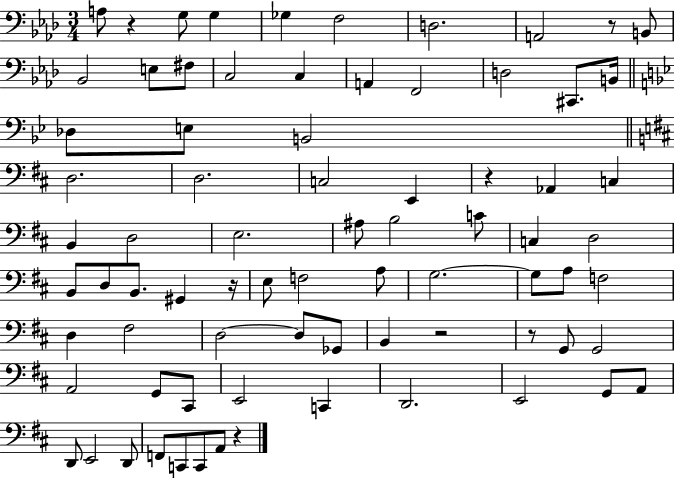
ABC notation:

X:1
T:
M:3/4
L:1/8
K:Ab clef=bass
=A, z2 G, G,2 | _G,2 F,4 | =D,6 | =A,,4 z =B,, |
B,,4 =E, ^F, | C,4 C,2 | =A,,2 F,,4 | =D,4 ^C,,3/2 =B,,/2 ||
K:Gm clef=bass
_D, =E, =B,,4 ||
K:Bm clef=bass
D,6 | D,6 | =C,4 E,,2 | z2 _A,,2 =C,2 |
B,,2 D,4 | E,6 | ^A, B,4 =C | =C,2 D,4 |
B,, D, B,,3/2 ^G,,2 z/2 | E, =F,4 A, | G,6- | G, A, =F,4 |
D,2 F,4 | D,4- D, _G,, | B,,2 z4 | z G,, G,,4 |
A,,4 G,, C,, | E,,4 =C,,2 | D,,6 | E,,4 G,, A,, |
D,, E,,4 D,, | =F,, =C,, =C,, A,, z2 |]